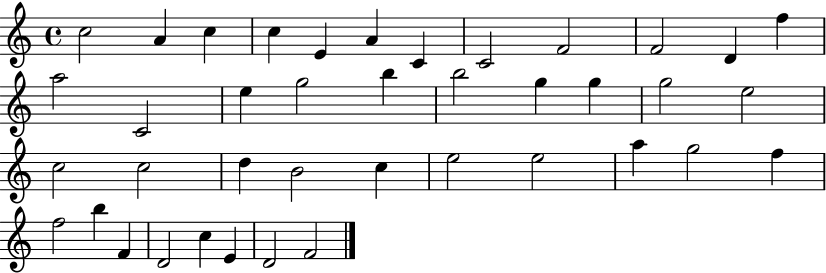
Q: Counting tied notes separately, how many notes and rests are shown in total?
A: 40